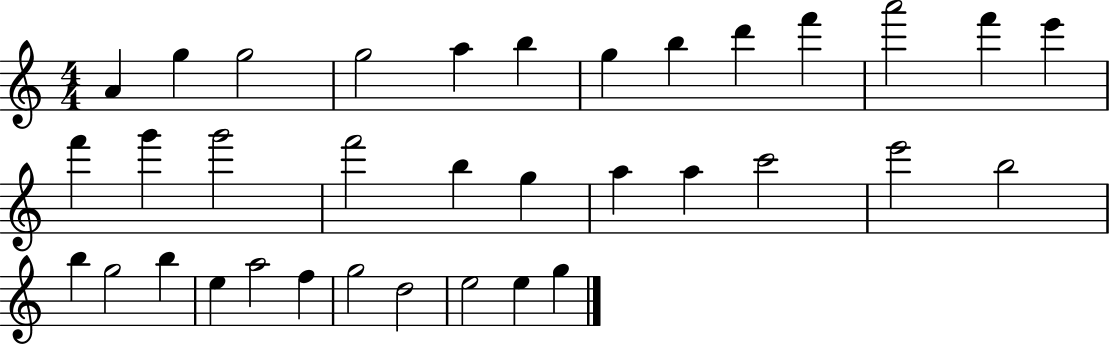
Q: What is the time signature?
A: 4/4